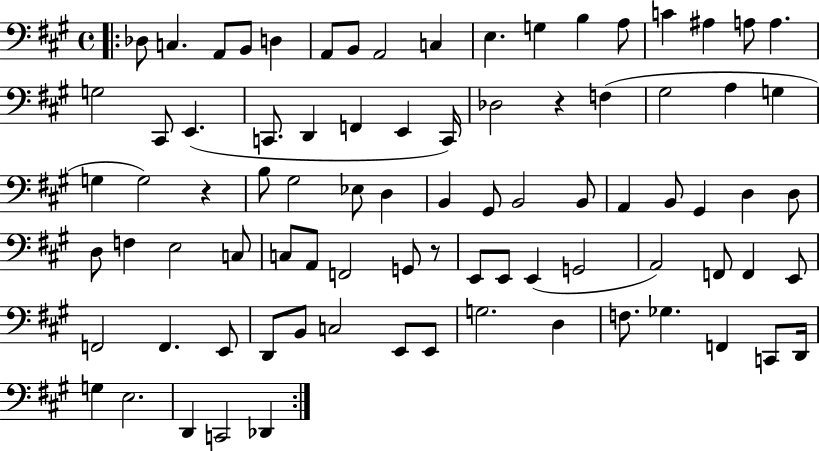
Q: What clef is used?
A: bass